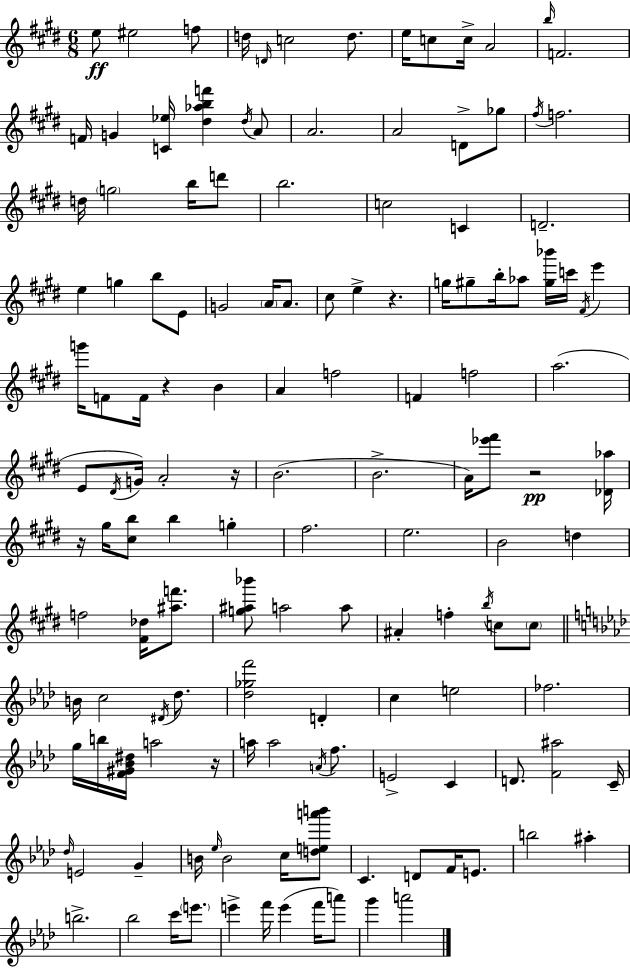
X:1
T:
M:6/8
L:1/8
K:E
!ff!e ^e4 =f | =d/2 {=D/2} =c4 =d3/2 | e/2 =c !accent!=c/2 A4 | {b/2} =F6 |
=F/2 =G2 [=C_e]/2 [d_ab=f']2 {/d/2} =A | A6 | A4 !accent!=D _g | {/f/2} =f6 |
=d/2 =g4 b/2 =d' | b6 | =c4 =C2 | !tenuto!=D6 |
e2 =g2 b E | =G4 A/2 A3/2 | c !accent!e2 z3 | =g/2 !tenuto!^g .b/2 _a [^g_b']/2 =c'/2 {/F/2} e'2 |
=g'/2 =F =F/2 z2 B2 | A2 =f4 | =F2 =f4 | (a6 |
E {/D/2} =G/2) .A4 z/2 | (B6 | !accent!B6 | A/2) [_e'f'] !pp!z4 [_D_a]/2 |
z/2 g/2 [cb] b2 .=g2 | f6 | e6 | B4 =d2 |
=f4 [^F_d]/2 [^a=f']3/2 | [=g^a_b'] =a4 =a | .^A2 .=f2 {/b/2} =c =c ||
K:Fm
=B/2 c4 {/^D/2} _d3/2 | [d_gf']4 .=D2 | c2 =e4 | _f6 |
g/2 =b/2 [F^G_B^d]/2 =a4 z/2 | =a/2 =a4 {/=A/2} f3/2 | !accent!=E4 C2 | =D3/2 [F^a]4 !tenuto!C/2 |
{d/2} =E4 !tenuto!G2 | =B/2 {e/2} =B4 c/2 [=d=e=a'=b'] | C3 =D F/2 =E3/2 | =b4 .^a2 |
!accent!=b6 | b4 c'/2 =e'3/2 | !accent!=e'2 f'/2 (=e'2 f'/2 =a') | g'2 =a'4 |]